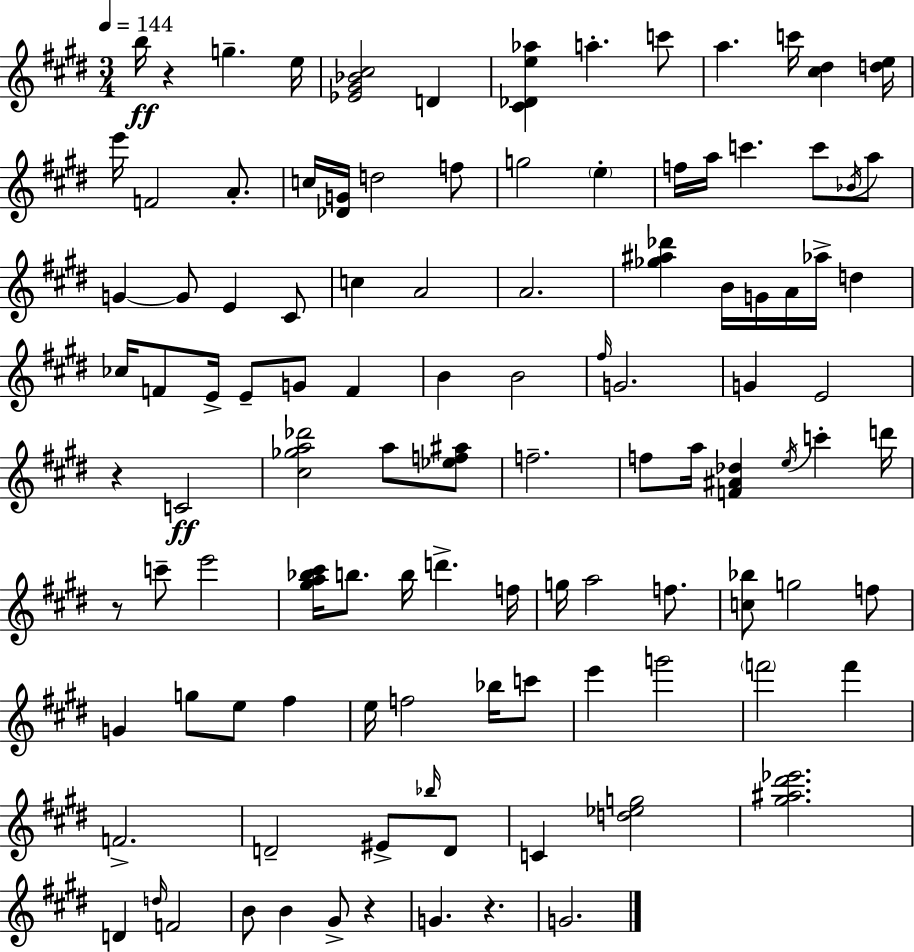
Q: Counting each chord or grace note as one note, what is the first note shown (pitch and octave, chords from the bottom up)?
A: B5